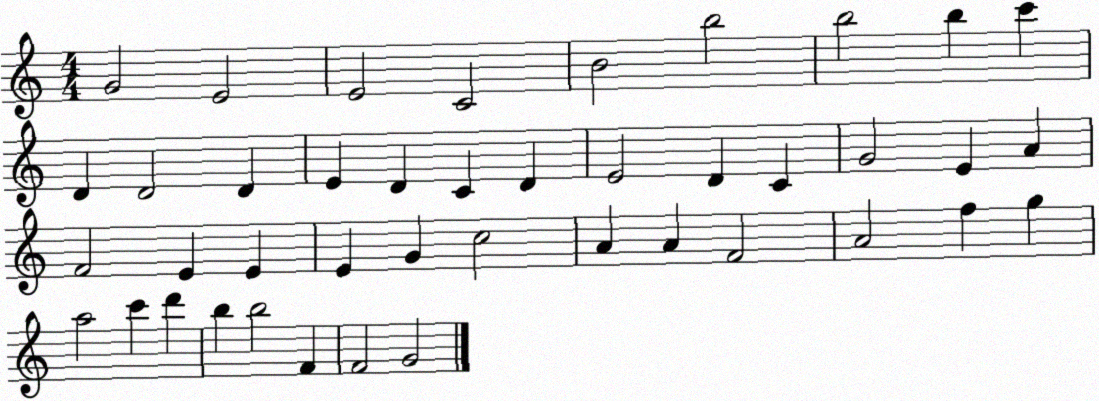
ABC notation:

X:1
T:
M:4/4
L:1/8
K:C
G4 E4 | E4 C4 | B4 b4 | b4 b2 c'2 |
D2 D4 D2 | E2 D2 C2 D2 | E4 D2 C2 | G4 E2 A2 |
F4 E2 E2 | E2 G2 c4 | A2 A2 F4 | A4 f2 g2 |
a4 c'2 d'2 | b2 b4 F2 | F4 G4 |]